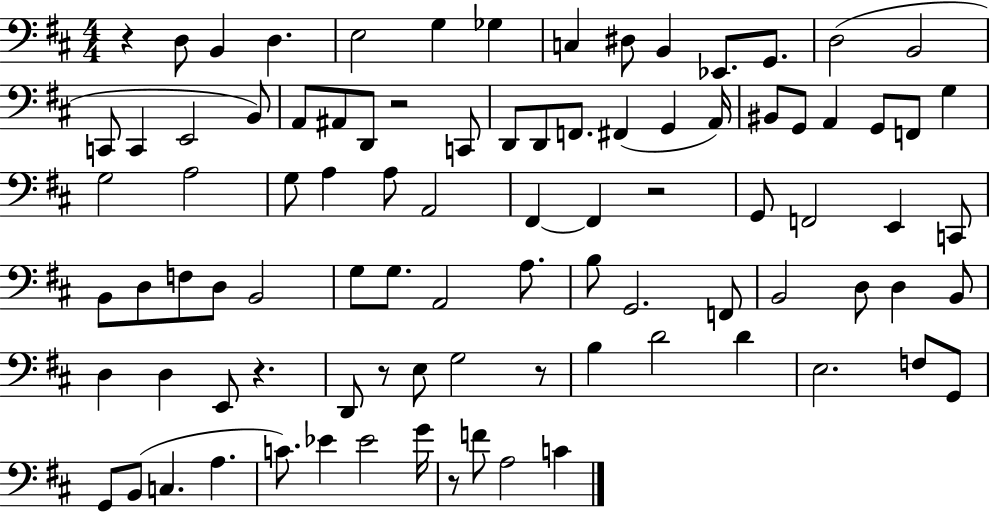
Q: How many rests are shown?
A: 7